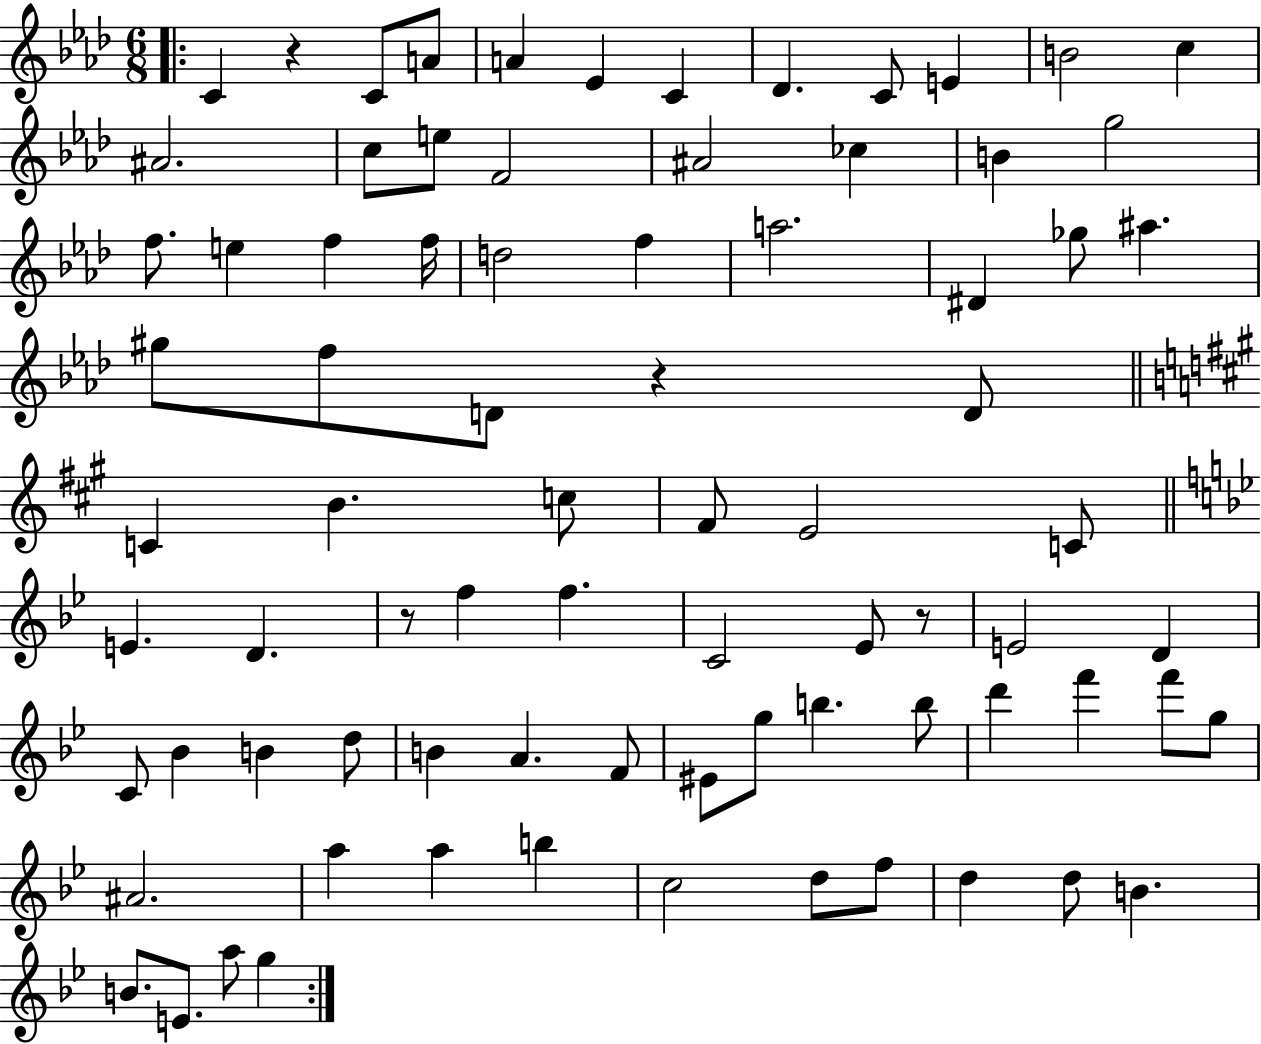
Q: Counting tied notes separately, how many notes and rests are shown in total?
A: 80